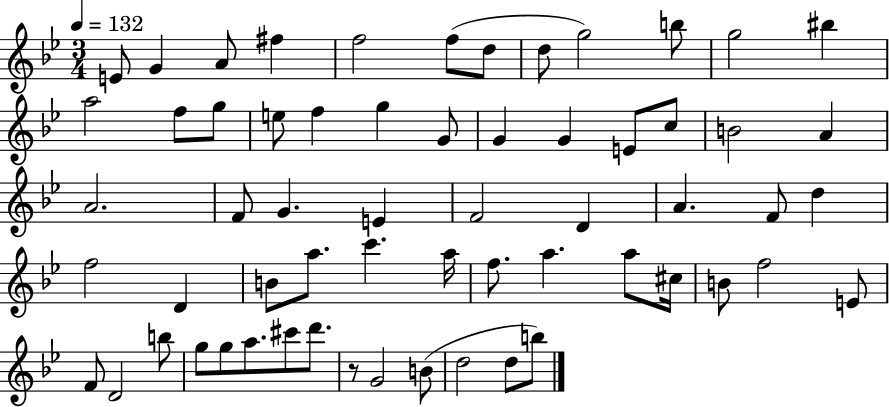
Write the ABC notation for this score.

X:1
T:
M:3/4
L:1/8
Q:1/4=132
K:Bb
=E G2 A ^f2 | f4 (f d | d g4) =b | g4 ^b2 |
a4 f g | =e f2 g2 G | G2 G2 =E c | =B4 A2 |
A6 | F G3 =E2 | F4 D2 | A3 F d2 |
f4 D2 | =B a3/2 c'3 a/2 | f3/2 a3 a ^c/2 | =B f4 =E |
F D4 =b | g g a3/2 ^c' d'3/2 | z G4 (=B | d4 d =b) |]